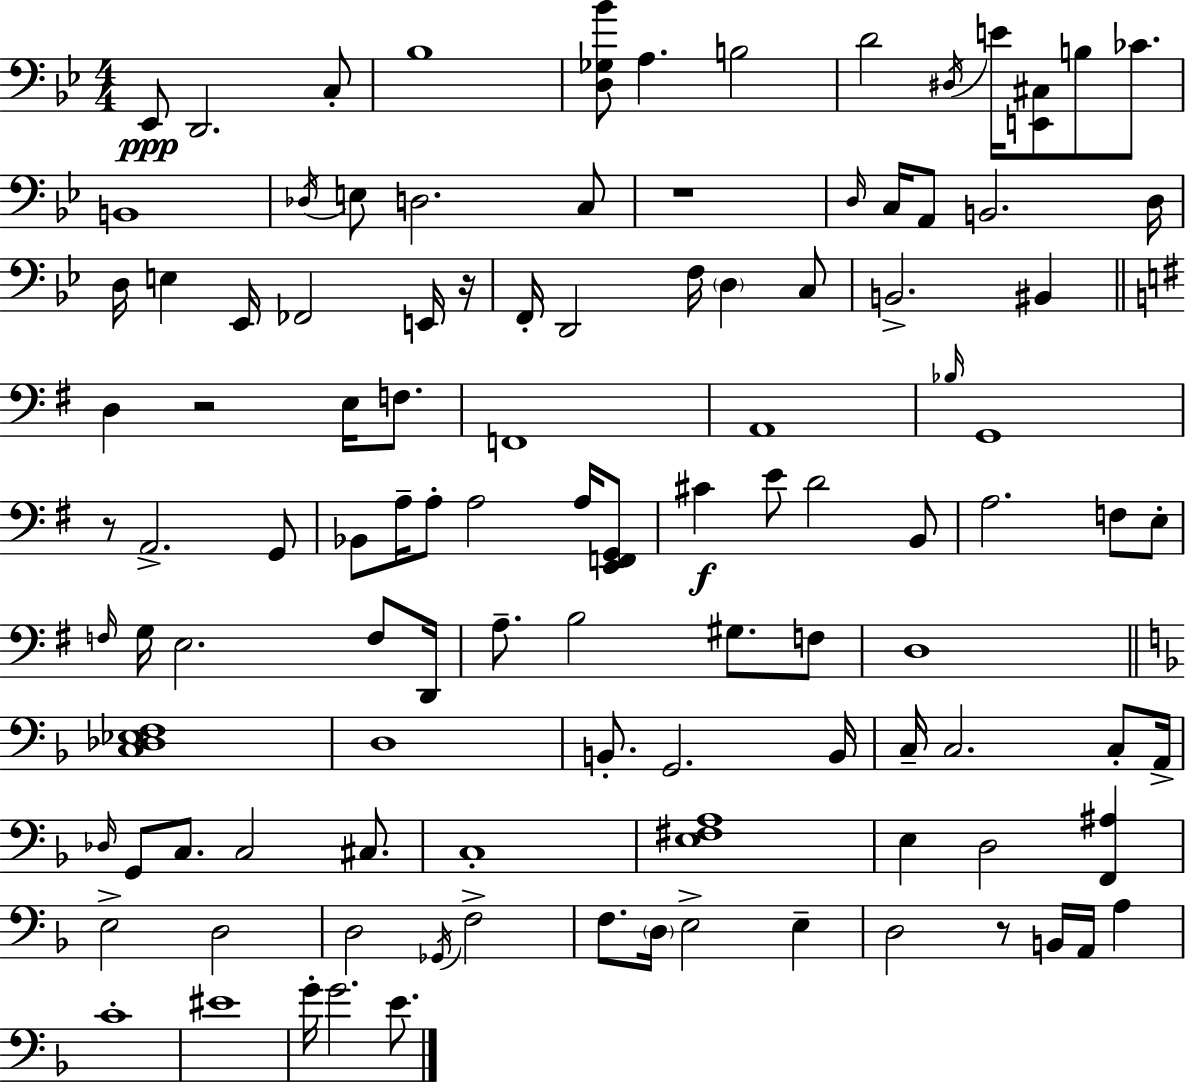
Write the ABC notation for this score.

X:1
T:
M:4/4
L:1/8
K:Bb clef=bass
!ppp!E,, D,,6 .C, | B,8 | [D,_G,B] A,3 =B,4 | D4 {/^D,/2} =E/2 [=E,,^C,] =B, _C3/2 |
=B,,8 | {/_D,/2} =E, =D,6 C, | z8 | {D,/2} C,/2 A,, =B,,6 D,/2 |
D,/2 =E,2 _E,,/2 _F,,4 =E,,/2 z/2 | .F,,/2 D,,4 F,/2 D,2 C, | !accent!=B,,6 ^B,,2 ||
K:G clef=bass
D,2 z4 E,/2 =F,3/2 | =F,,8 | A,,8 | {_B,/2} G,,8 |
z !accent!A,,6 G,, | _B,, !tenuto!A,/2 .A, A,4 A,/2 [E,,=F,,G,,] | !f!^C2 E D4 B,, | A,6 =F, .E, |
{=F,/2} G,/2 E,6 =F, D,,/2 | !tenuto!A,3/2 B,4 ^G,3/2 =F, | D,8 ||
K:F clef=bass
[C,_D,_E,F,]8 | D,8 | .=B,,3/2 G,,6 =B,,/2 | !tenuto!C,/2 C,6 .C, !accent!A,,/2 |
{_D,/2} G,, C,3/2 C,4 ^C,3/2 | .C,8 | [E,^F,A,]8 | E,2 D,4 [F,,^A,]2 |
!accent!E,4 D,4 | D,4 {/_G,,/2} !accent!F,4 | F,3/2 D,/2 !accent!E,4 !tenuto!E,2 | D,4 z =B,,/2 A,,/2 A,2 |
.C8 | ^E8 | .G/2 G6 E3/2 |]